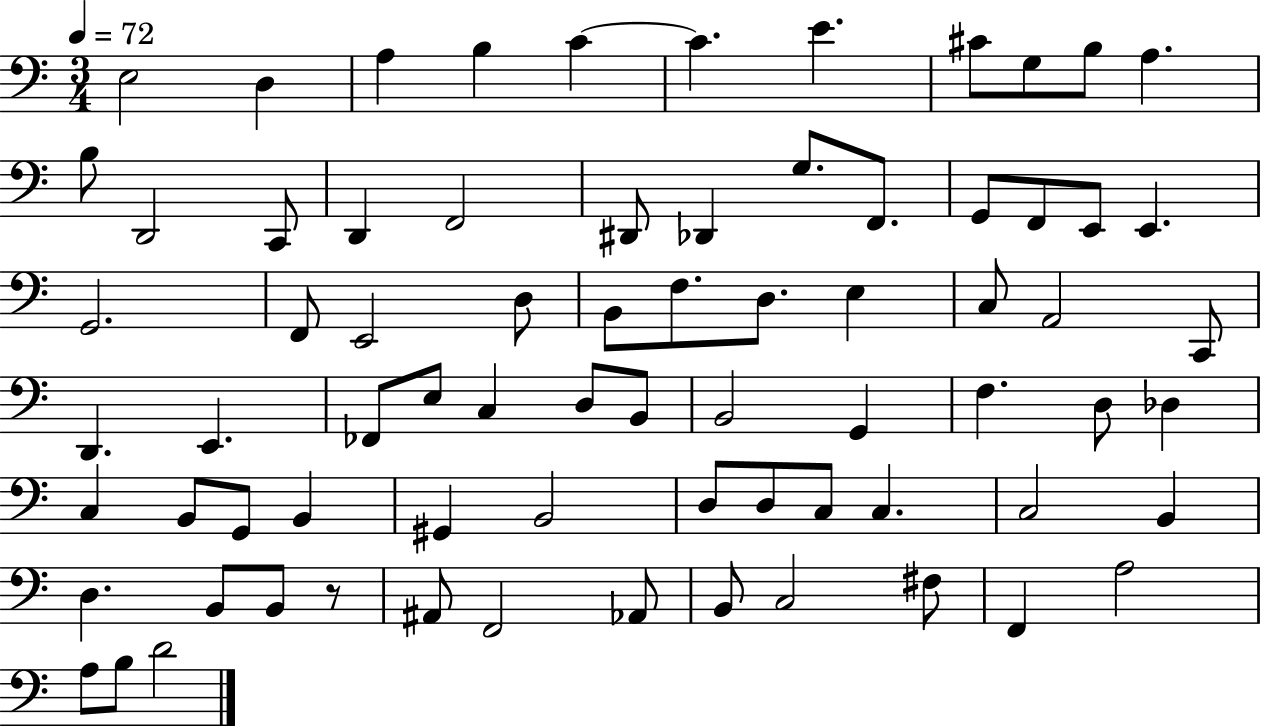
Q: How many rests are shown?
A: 1